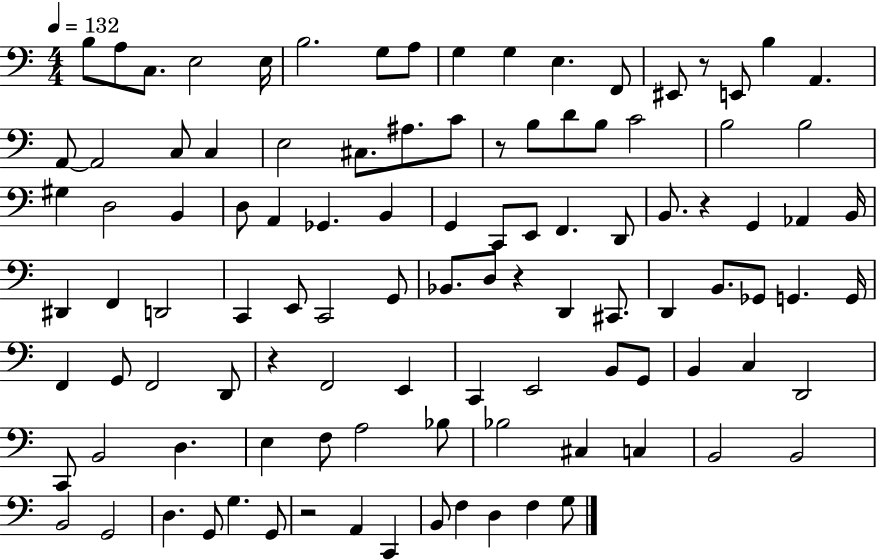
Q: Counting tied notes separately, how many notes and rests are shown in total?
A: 106